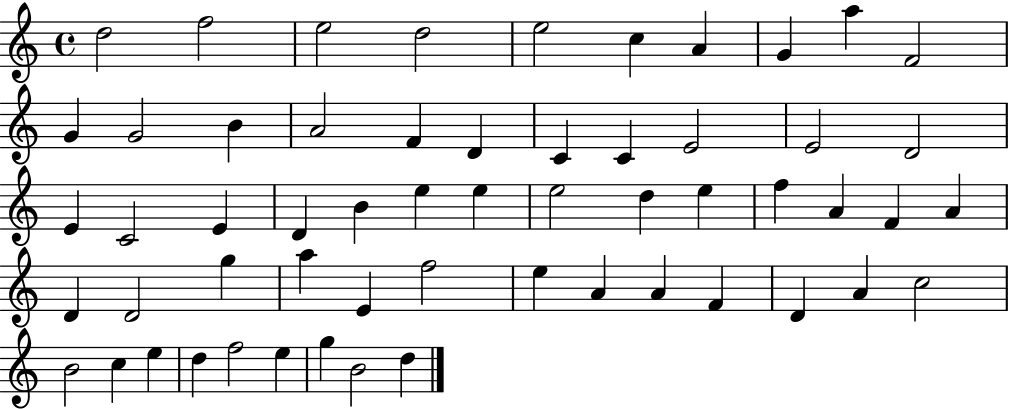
D5/h F5/h E5/h D5/h E5/h C5/q A4/q G4/q A5/q F4/h G4/q G4/h B4/q A4/h F4/q D4/q C4/q C4/q E4/h E4/h D4/h E4/q C4/h E4/q D4/q B4/q E5/q E5/q E5/h D5/q E5/q F5/q A4/q F4/q A4/q D4/q D4/h G5/q A5/q E4/q F5/h E5/q A4/q A4/q F4/q D4/q A4/q C5/h B4/h C5/q E5/q D5/q F5/h E5/q G5/q B4/h D5/q